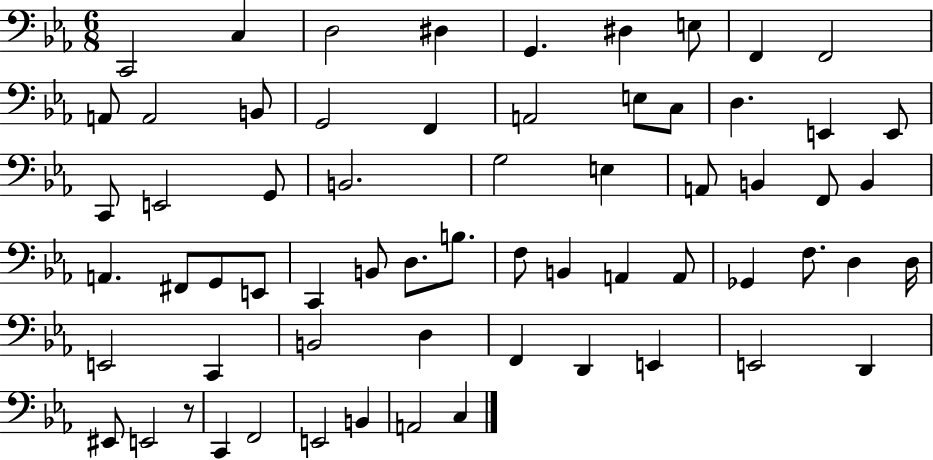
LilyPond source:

{
  \clef bass
  \numericTimeSignature
  \time 6/8
  \key ees \major
  c,2 c4 | d2 dis4 | g,4. dis4 e8 | f,4 f,2 | \break a,8 a,2 b,8 | g,2 f,4 | a,2 e8 c8 | d4. e,4 e,8 | \break c,8 e,2 g,8 | b,2. | g2 e4 | a,8 b,4 f,8 b,4 | \break a,4. fis,8 g,8 e,8 | c,4 b,8 d8. b8. | f8 b,4 a,4 a,8 | ges,4 f8. d4 d16 | \break e,2 c,4 | b,2 d4 | f,4 d,4 e,4 | e,2 d,4 | \break eis,8 e,2 r8 | c,4 f,2 | e,2 b,4 | a,2 c4 | \break \bar "|."
}